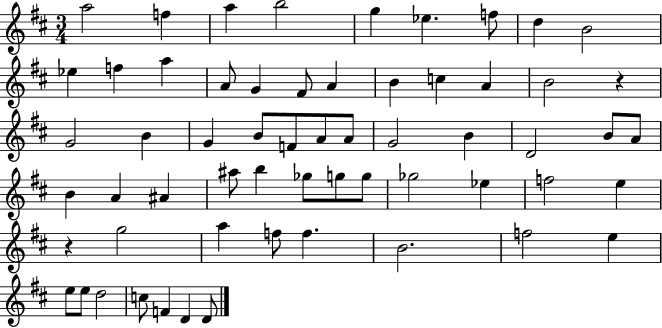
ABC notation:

X:1
T:
M:3/4
L:1/8
K:D
a4 =f2 | a2 b4 | g2 _e3 =f | d2 B4 |
_e2 =f2 a2 | A G2 F A2 | B2 =c2 A2 | B4 z2 |
G4 B2 | G2 B =F A A | G4 B2 | D4 B A |
B2 A2 ^A2 | ^a b2 _g =g =g | _g4 _e2 | =f4 e2 |
z2 g4 | a2 =f =f3 | B6 | =f4 e2 |
e e d4 | =c =F2 D2 D |]